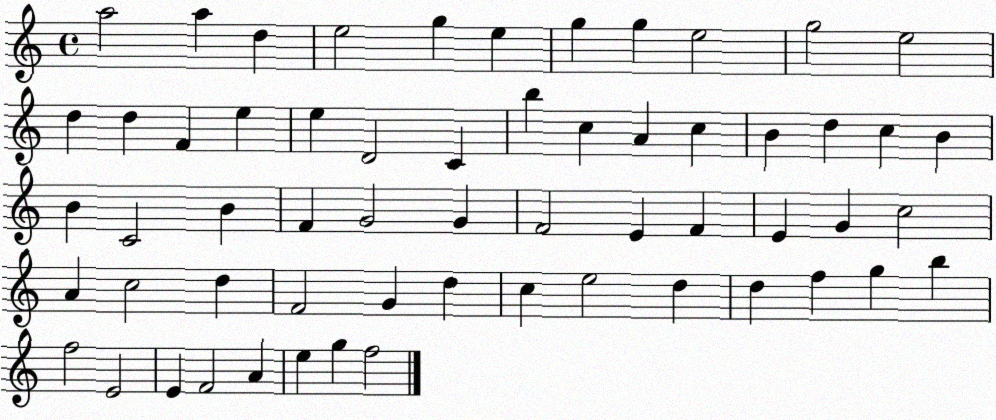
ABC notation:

X:1
T:
M:C
L:1/8
K:C
a4 a2 d2 | e4 g2 e2 | g2 g2 e4 | g4 e4 |
d2 d2 F2 e2 | e2 D4 C2 | b2 c2 A2 c2 | B2 d2 c2 B2 |
B2 C4 B2 | F2 G4 G2 | F4 E2 F2 | E2 G2 c4 |
A2 c4 d2 | F4 G2 d2 | c2 e4 d2 | d2 f2 g2 b2 |
f4 E4 | E2 F4 A2 | e2 g2 f4 |]